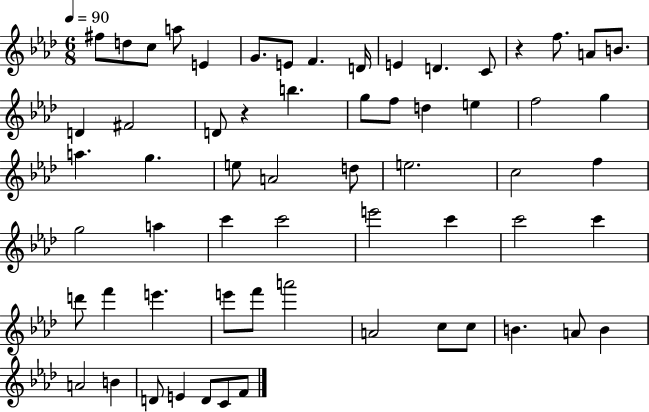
{
  \clef treble
  \numericTimeSignature
  \time 6/8
  \key aes \major
  \tempo 4 = 90
  fis''8 d''8 c''8 a''8 e'4 | g'8. e'8 f'4. d'16 | e'4 d'4. c'8 | r4 f''8. a'8 b'8. | \break d'4 fis'2 | d'8 r4 b''4. | g''8 f''8 d''4 e''4 | f''2 g''4 | \break a''4. g''4. | e''8 a'2 d''8 | e''2. | c''2 f''4 | \break g''2 a''4 | c'''4 c'''2 | e'''2 c'''4 | c'''2 c'''4 | \break d'''8 f'''4 e'''4. | e'''8 f'''8 a'''2 | a'2 c''8 c''8 | b'4. a'8 b'4 | \break a'2 b'4 | d'8 e'4 d'8 c'8 f'8 | \bar "|."
}